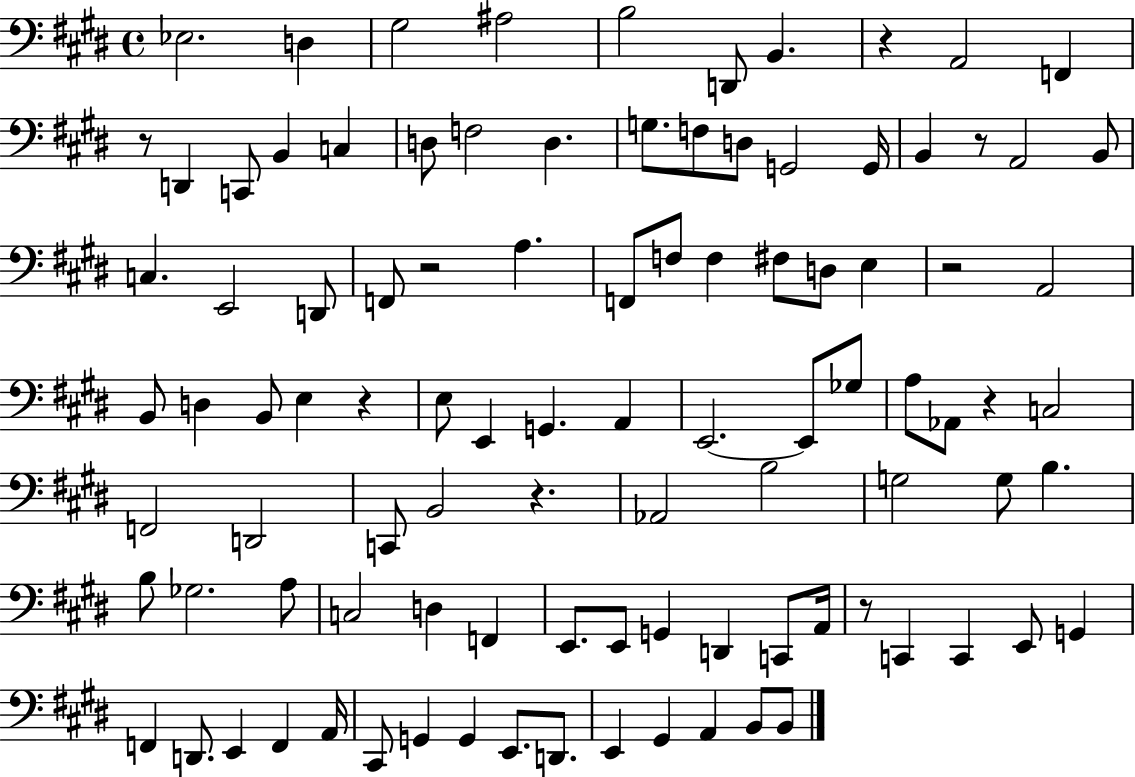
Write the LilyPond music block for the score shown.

{
  \clef bass
  \time 4/4
  \defaultTimeSignature
  \key e \major
  ees2. d4 | gis2 ais2 | b2 d,8 b,4. | r4 a,2 f,4 | \break r8 d,4 c,8 b,4 c4 | d8 f2 d4. | g8. f8 d8 g,2 g,16 | b,4 r8 a,2 b,8 | \break c4. e,2 d,8 | f,8 r2 a4. | f,8 f8 f4 fis8 d8 e4 | r2 a,2 | \break b,8 d4 b,8 e4 r4 | e8 e,4 g,4. a,4 | e,2.~ e,8 ges8 | a8 aes,8 r4 c2 | \break f,2 d,2 | c,8 b,2 r4. | aes,2 b2 | g2 g8 b4. | \break b8 ges2. a8 | c2 d4 f,4 | e,8. e,8 g,4 d,4 c,8 a,16 | r8 c,4 c,4 e,8 g,4 | \break f,4 d,8. e,4 f,4 a,16 | cis,8 g,4 g,4 e,8. d,8. | e,4 gis,4 a,4 b,8 b,8 | \bar "|."
}